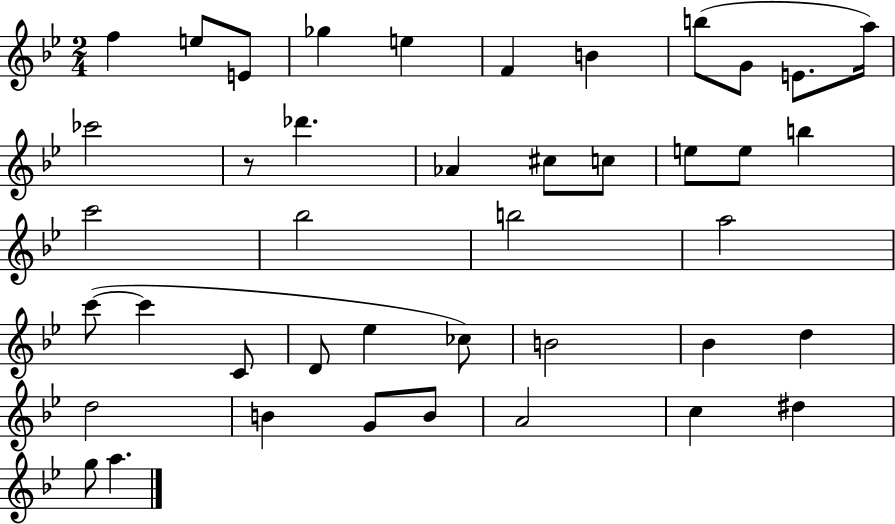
{
  \clef treble
  \numericTimeSignature
  \time 2/4
  \key bes \major
  f''4 e''8 e'8 | ges''4 e''4 | f'4 b'4 | b''8( g'8 e'8. a''16) | \break ces'''2 | r8 des'''4. | aes'4 cis''8 c''8 | e''8 e''8 b''4 | \break c'''2 | bes''2 | b''2 | a''2 | \break c'''8~( c'''4 c'8 | d'8 ees''4 ces''8) | b'2 | bes'4 d''4 | \break d''2 | b'4 g'8 b'8 | a'2 | c''4 dis''4 | \break g''8 a''4. | \bar "|."
}